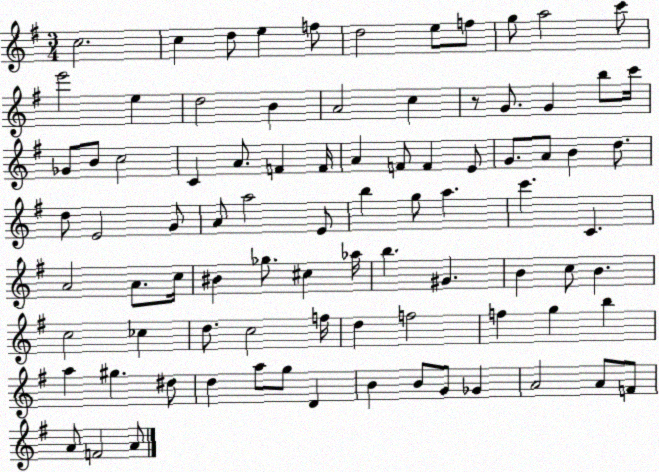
X:1
T:
M:3/4
L:1/8
K:G
c6 | c2 d e2 =f | d4 e =f | g a4 c' |
e'4 e2 | d4 B2 | A4 c2 | z G3/2 G2 b c'/2 |
_G B c4 | C2 A3/2 =F2 =F/2 | A2 =F =F2 E | G3/2 A B2 d3/2 |
d E4 G | A a4 E | b2 g a3 | c'3 C3 |
A4 A3/2 c/2 | ^B2 _g3/2 ^c2 _a/2 | b3 ^G3 | B2 c B3 |
c4 _c2 | d3/2 c4 =f/2 | d2 =f4 | =f2 g2 b2 |
a2 ^g3 ^d | d2 a g D2 | B2 B G _G2 | A4 A =F |
A =F4 A |]